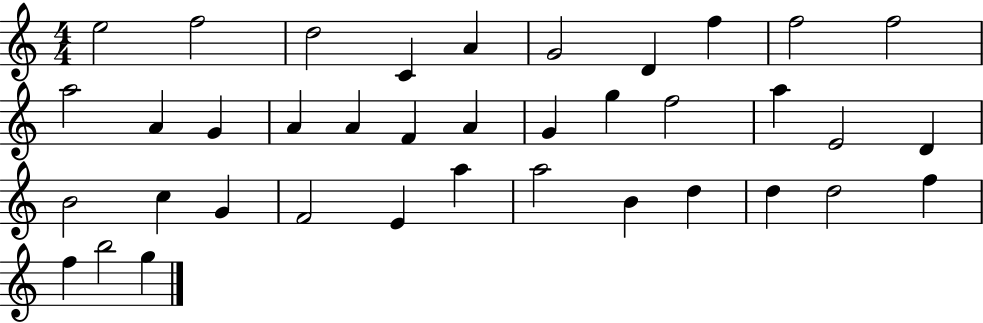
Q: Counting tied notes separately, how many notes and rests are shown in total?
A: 38